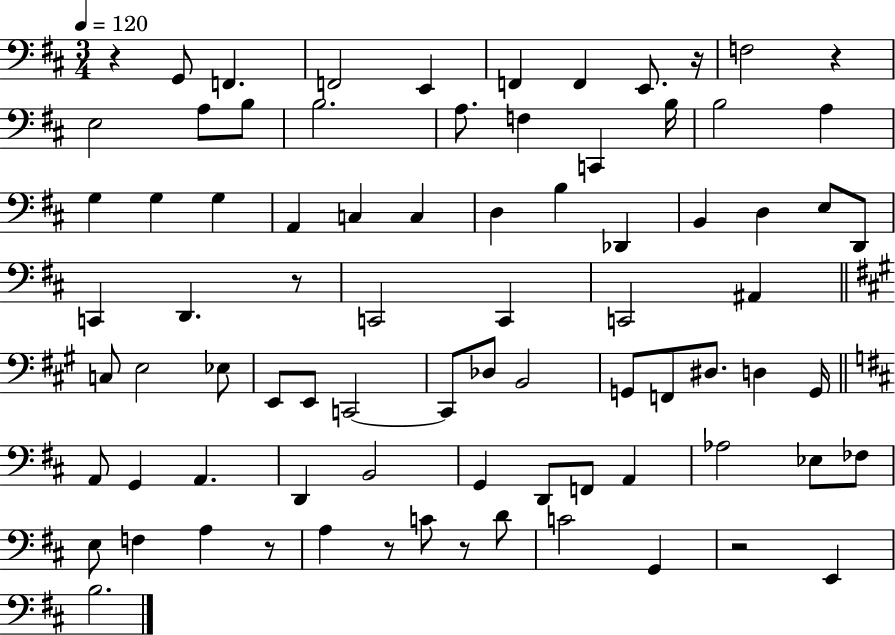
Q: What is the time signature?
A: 3/4